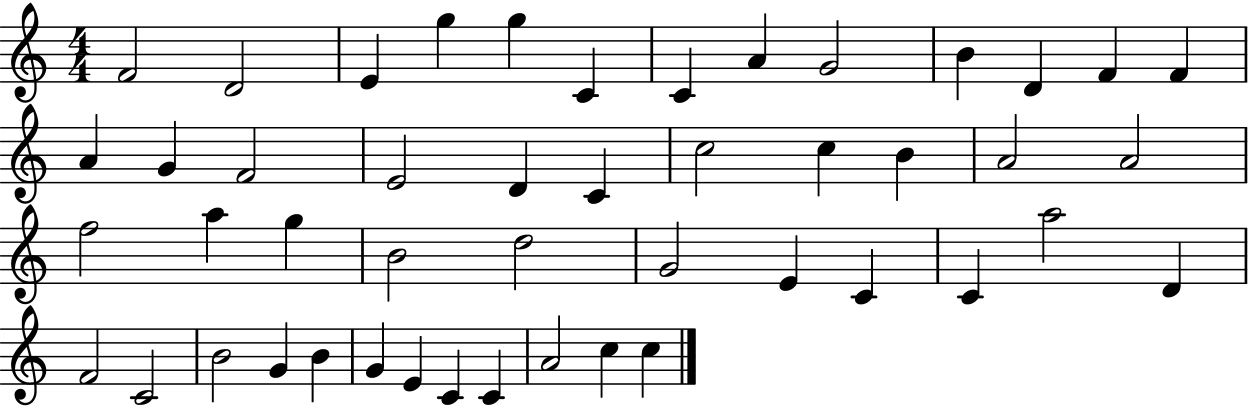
X:1
T:
M:4/4
L:1/8
K:C
F4 D4 | E2 g2 g2 C2 | C2 A2 G4 | B2 D2 F2 F2 |
A2 G2 F4 | E4 D2 C2 | c4 c2 B2 | A4 A4 |
f4 a2 g2 | B4 d4 | G4 E2 C2 | C2 a4 D2 |
F4 C4 | B4 G2 B2 | G2 E2 C2 C2 | A4 c2 c2 |]